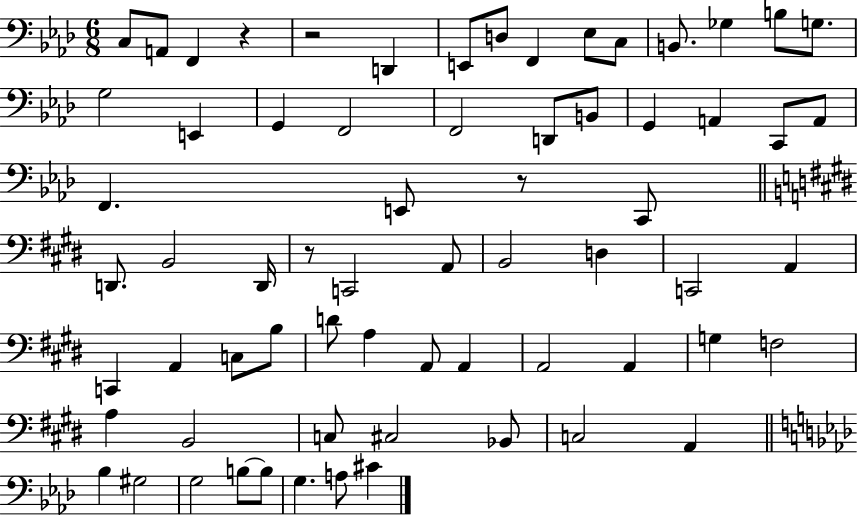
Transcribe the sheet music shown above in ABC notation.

X:1
T:
M:6/8
L:1/8
K:Ab clef=bass
C, =A,, F,,2 z2 | z4 =D,,2 | =E,, =D, F,,2 _E, C, | =B,,3/2 _G,2 =B, =G,3/2 |
G,4 =E,,2 | G,,2 F,,4 | F,,4 =D,, =B,, | G,,2 =A,,2 C,, =A,, |
F,,3 =E,, z C,, ||
K:E clef=bass
=D,,3/2 B,,4 =D,,/2 | z =C,,4 A,, | B,,4 =D,2 | =C,,4 A,,2 |
=C,,2 A,,2 =C, B, | =D A,2 A,, A,,2 | A,,4 A,,2 | =G,2 =F,4 |
A,2 B,,4 | =C, ^C,4 _B,, | =C,4 A,,2 ||
K:Fm clef=bass
B,2 ^G,4 | G,4 =B,- =B, | G,3 =A, ^C2 |]